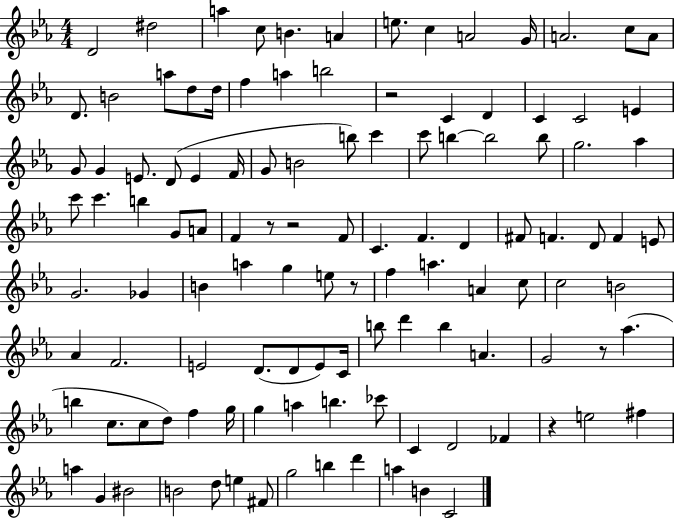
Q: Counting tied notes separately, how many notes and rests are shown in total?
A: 116